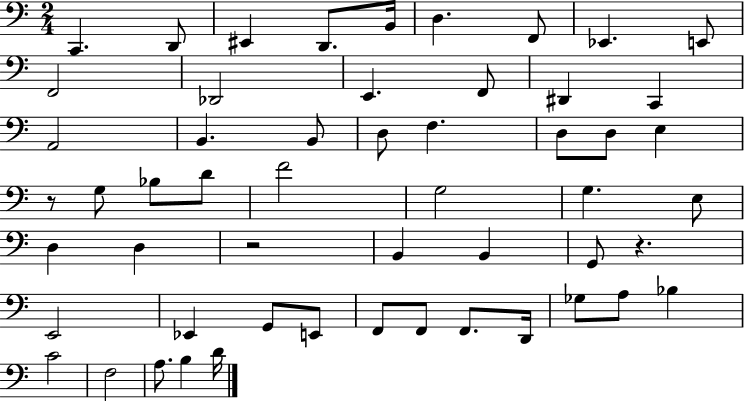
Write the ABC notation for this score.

X:1
T:
M:2/4
L:1/8
K:C clef=bass
C,,3 D,, | ^E,,2 D,,3/2 B,,/2 | D,3 F,, | _E,,3 =E,, |
F,,4 | _D,,4 | E,,3 F,, | ^D,,2 C,,2 |
A,,4 | B,,3 B,, | D, F,3 | D, D, E,2 |
z G, _B, D | F4 | G,4 | G,3 E, |
D,2 D,2 | z4 | B,,2 B,,2 | G,, z3 |
E,,4 | _E,,2 G,, =E,, | F,, F,, F,,3/2 D,,/2 | _G, A, _B,2 |
C4 | F,4 | A,3/2 B,2 D/2 |]